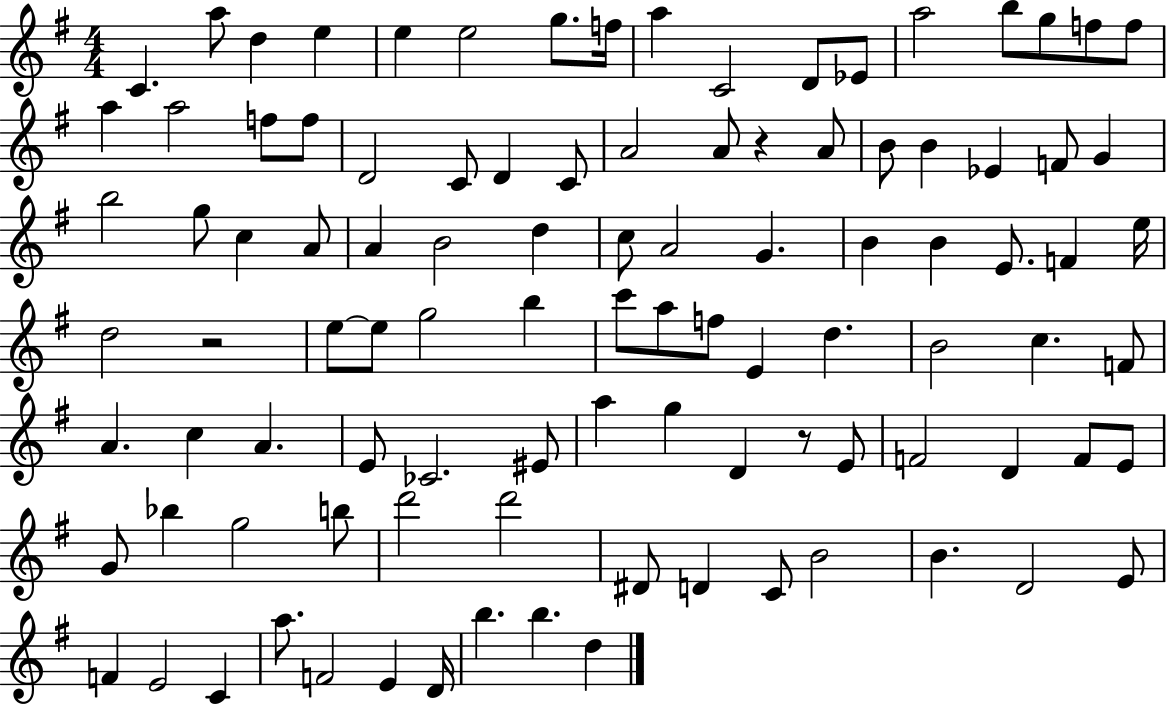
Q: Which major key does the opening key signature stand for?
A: G major